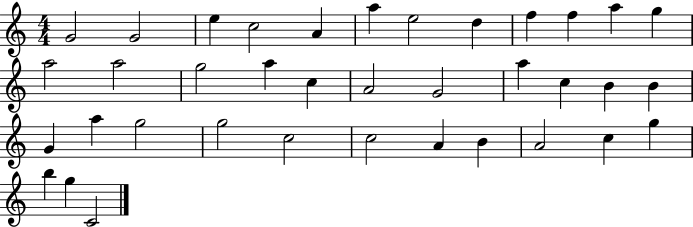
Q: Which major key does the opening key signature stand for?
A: C major